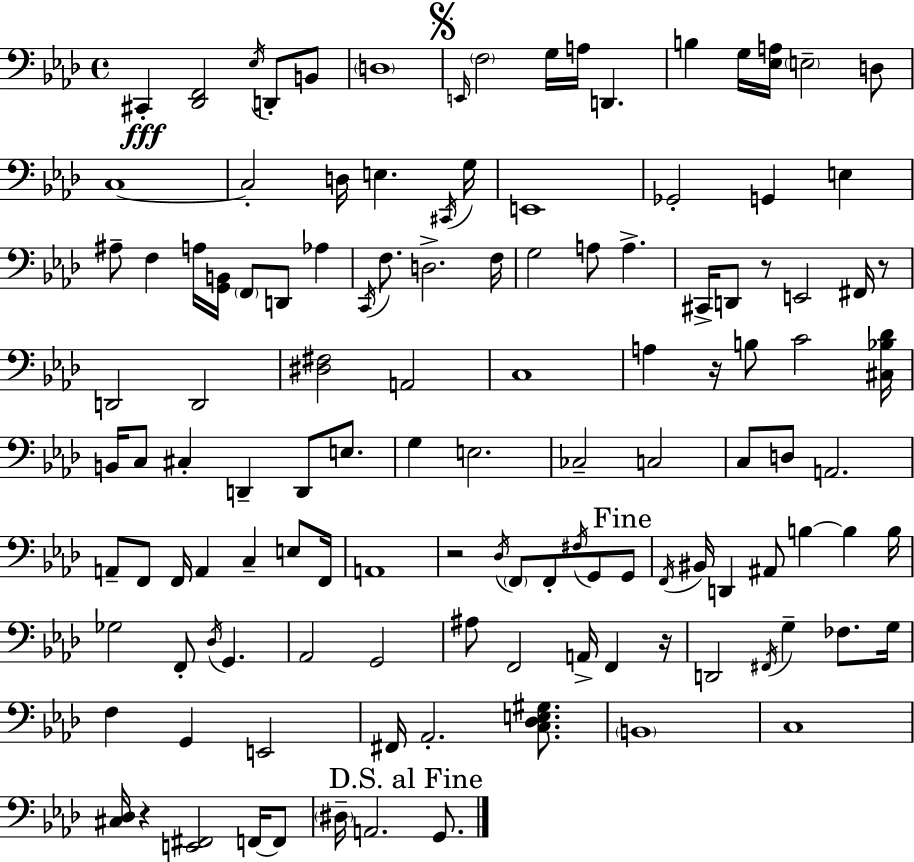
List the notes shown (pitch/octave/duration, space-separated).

C#2/q [Db2,F2]/h {Eb3/s} D2/e B2/e D3/w {E2/s} F3/h G3/s A3/s D2/q. B3/q G3/s [Eb3,A3]/s E3/h D3/e C3/w C3/h D3/s E3/q. {C#2/s} G3/s E2/w Gb2/h G2/q E3/q A#3/e F3/q A3/s [G2,B2]/s F2/e D2/e Ab3/q {C2/s} F3/e. D3/h. F3/s G3/h A3/e A3/q. C#2/s D2/e R/e E2/h F#2/s R/e D2/h D2/h [D#3,F#3]/h A2/h C3/w A3/q R/s B3/e C4/h [C#3,Bb3,Db4]/s B2/s C3/e C#3/q D2/q D2/e E3/e. G3/q E3/h. Cb3/h C3/h C3/e D3/e A2/h. A2/e F2/e F2/s A2/q C3/q E3/e F2/s A2/w R/h {Db3/s} F2/e F2/e {F#3/s} G2/e G2/e {F2/s} B#2/s D2/q A#2/e B3/q B3/q B3/s Gb3/h F2/e {Db3/s} G2/q. Ab2/h G2/h A#3/e F2/h A2/s F2/q R/s D2/h {F#2/s} G3/q Fb3/e. G3/s F3/q G2/q E2/h F#2/s Ab2/h. [C3,Db3,E3,G#3]/e. B2/w C3/w [C#3,Db3]/s R/q [E2,F#2]/h F2/s F2/e D#3/s A2/h. G2/e.